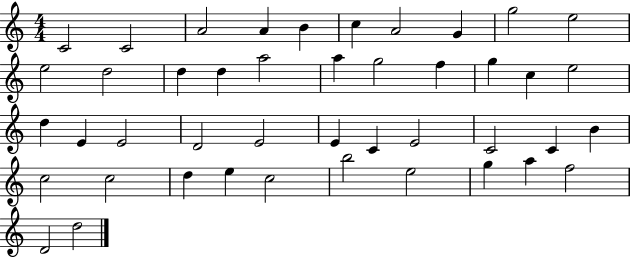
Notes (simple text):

C4/h C4/h A4/h A4/q B4/q C5/q A4/h G4/q G5/h E5/h E5/h D5/h D5/q D5/q A5/h A5/q G5/h F5/q G5/q C5/q E5/h D5/q E4/q E4/h D4/h E4/h E4/q C4/q E4/h C4/h C4/q B4/q C5/h C5/h D5/q E5/q C5/h B5/h E5/h G5/q A5/q F5/h D4/h D5/h